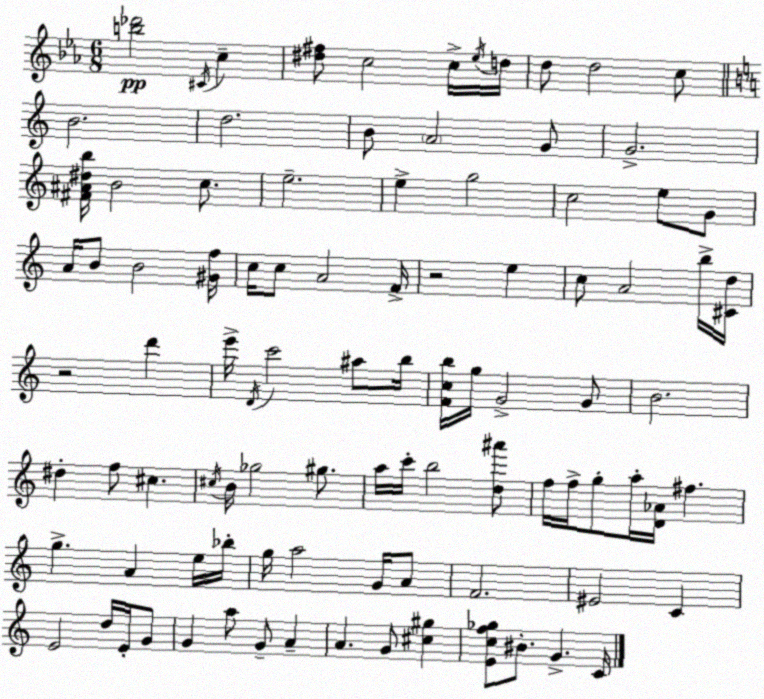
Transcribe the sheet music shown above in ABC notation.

X:1
T:
M:6/8
L:1/8
K:Eb
!pp![=b_d']4 {/^C/2} !tenuto!=c2 | [^d^f] c4 !accent!c/2 {/e/2} =d/2 | d d4 c ||
K:C
B6 | d6 | B A4 G | !accent!G6 |
[^F^A^db]/2 B4 c3/2 | !tenuto!e6 | !accent!e2 g4 | c4 e G |
A/2 B B4 [^Gf]/2 | c/2 c A4 !accent!F/2 | z4 e2 | c A4 !accent!b/2 [^Cd]/2 |
z4 d'2 | !accent!e'/2 {/D/2} c'4 ^a b/2 | [Fcb]/2 g/2 !accent!G4 G | B6 |
.^d2 f ^c3 | {/^c/2} B/2 _g4 ^g3/2 | a/2 .c'/2 b4 [d^a'] | f/2 !accent!f/2 .g .a/2 [D_A]/2 ^f3 |
!accent!g3 A2 e/2 ._b/2 | g/2 a4 G/2 A | F6 | ^E4 C2 |
E4 d/2 .E/2 G | G2 a !tenuto!G !tenuto!A2 | A3 G [^c^g]2 | [Ecf_g] .^B3/2 !accent!=G3 C/2 |]